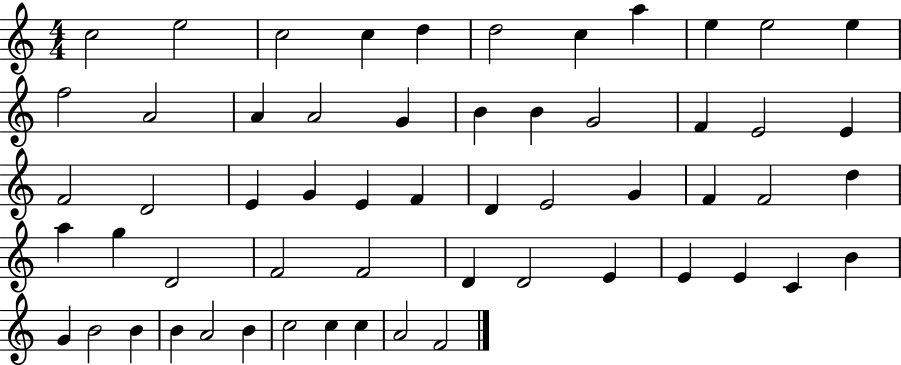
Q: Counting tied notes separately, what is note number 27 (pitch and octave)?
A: E4